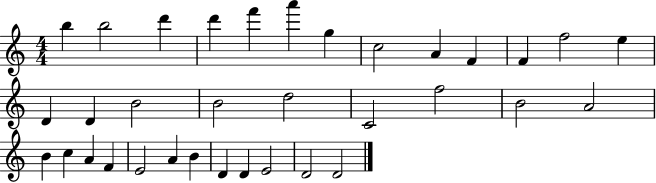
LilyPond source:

{
  \clef treble
  \numericTimeSignature
  \time 4/4
  \key c \major
  b''4 b''2 d'''4 | d'''4 f'''4 a'''4 g''4 | c''2 a'4 f'4 | f'4 f''2 e''4 | \break d'4 d'4 b'2 | b'2 d''2 | c'2 f''2 | b'2 a'2 | \break b'4 c''4 a'4 f'4 | e'2 a'4 b'4 | d'4 d'4 e'2 | d'2 d'2 | \break \bar "|."
}